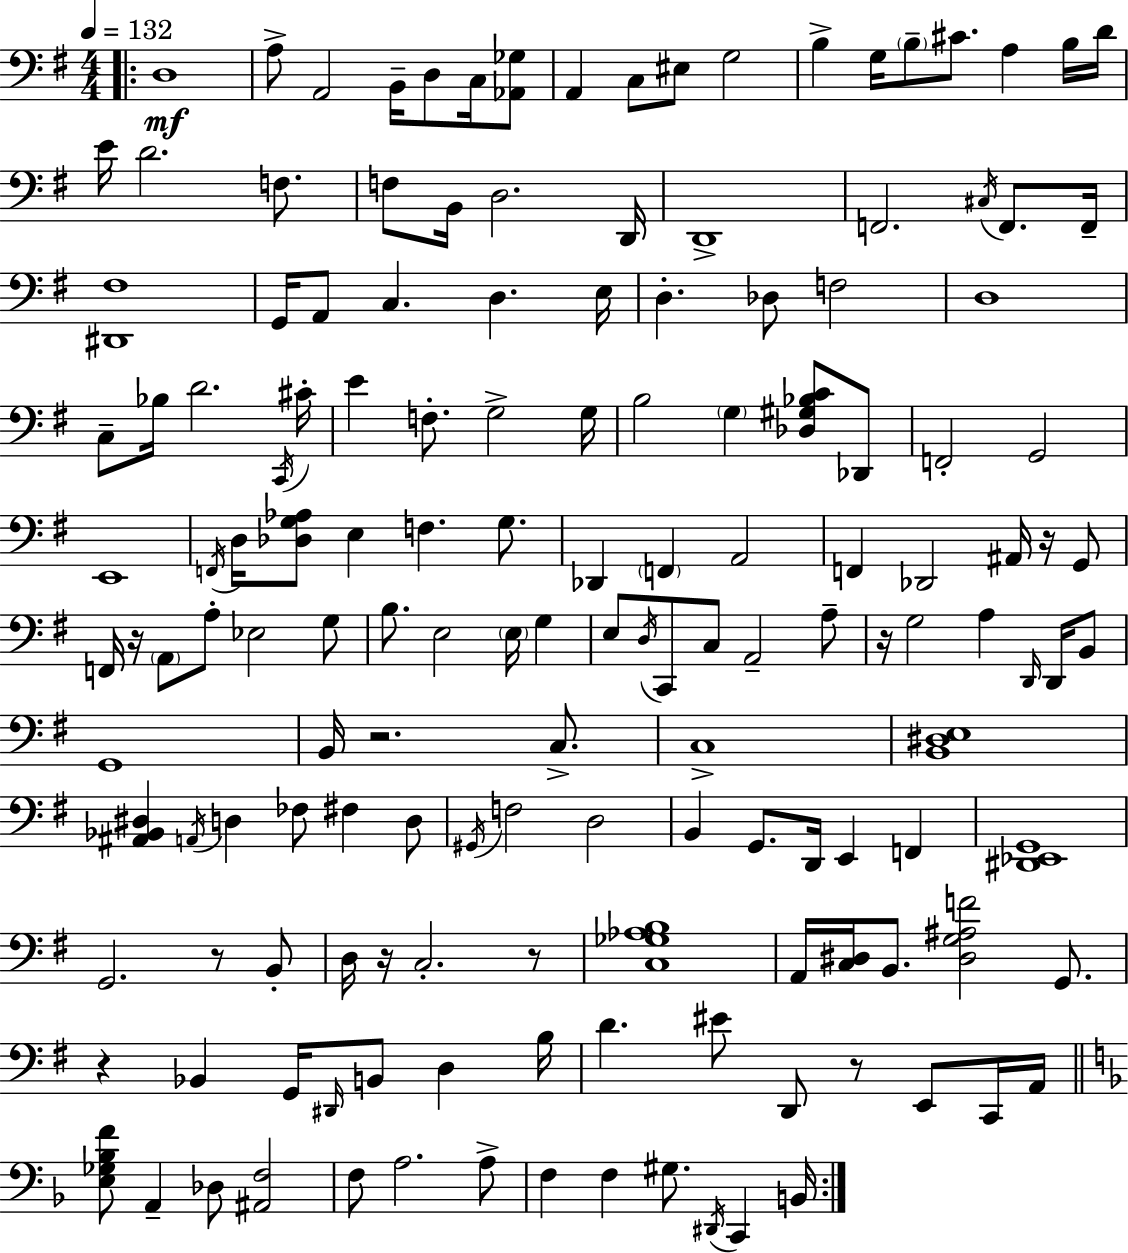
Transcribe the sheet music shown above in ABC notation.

X:1
T:
M:4/4
L:1/8
Q:1/4=132
K:Em clef=bass
|: !mf!D,8 | !accent!A, A,,4 !tenuto!B,,/2 D, C,/2 [_A,,_G,] | A,,2 C, ^E, G,4 | !accent!B,2 G,/2 !tenuto!B, ^C3/2 A,2 B,/2 D/2 |
E/2 D6 =F,3/2 | =F, B,,/2 D,6 D,,/2 | !accent!D,,8 | =F,,6 {/^C,/2} =F,,3/2 !tenuto!=F,,/2 |
[^D,,F,]8 | G,,/2 A,, C,3 D,3 E,/2 | .D,3 _D, =F,4 | D,8 |
!tenuto!C, _B,/2 D6 {/C,,/2} .^C/2 | E2 .=F,3/2 !accent!G,4 G,/2 | B,4 G,2 [_D,^G,_B,C] _D,, | .=F,,4 G,,4 |
E,,8 | {/=F,,/2} D,/2 [_D,G,_A,] E,2 =F,3 G,3/2 | _D,,2 =F,,2 A,,4 | =F,,2 _D,,4 ^A,,/2 z/2 G,, |
=F,,/2 z/2 A,, .A, _E,4 G, | B,3/2 E,4 E,/2 G,2 | E, {/D,/2} C,, C, !tenuto!A,,4 !tenuto!A, | z/2 G,4 A,2 {D,,/2} D,,/2 B,, |
G,,8 | B,,/2 z6 !accent!C,3/2 | !accent!C,8 | [B,,^D,E,]8 |
[^A,,_B,,^D,]2 {/=A,,/2} =D,2 _F, ^F,2 =D, | {/^G,,/2} =F,4 D,4 | B,,2 G,,3/2 D,,/2 E,,2 =F,,2 | [^D,,_E,,G,,]8 |
G,,6 z .B,, | D,/2 z/2 .C,6 z | [C,_G,_A,B,]8 | A,,/2 [C,^D,]/2 B,,3/2 [^D,G,^A,=F]4 G,,3/2 |
z2 _B,,2 G,,/2 {^D,,/2} =B,, =D,2 =B,/2 | D3 ^E D,, z =E,, C,,/2 A,,/2 ||
K:Dm clef=bass
[E,_G,B,F] !tenuto!A,,2 _D, [^A,,F,]4 | F, A,6 !accent!A, | F,2 F,2 ^G,3/2 {/^D,,/2} C,,2 =B,,/2 :|